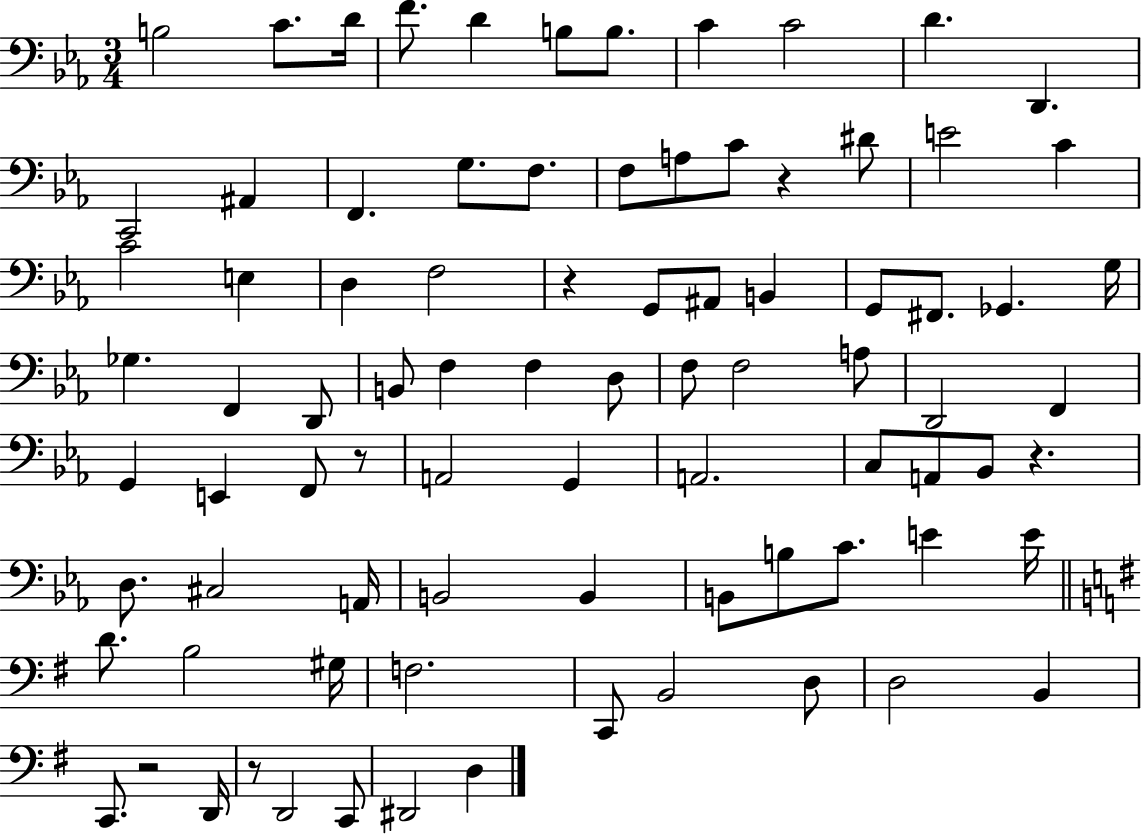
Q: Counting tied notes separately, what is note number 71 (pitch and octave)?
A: D3